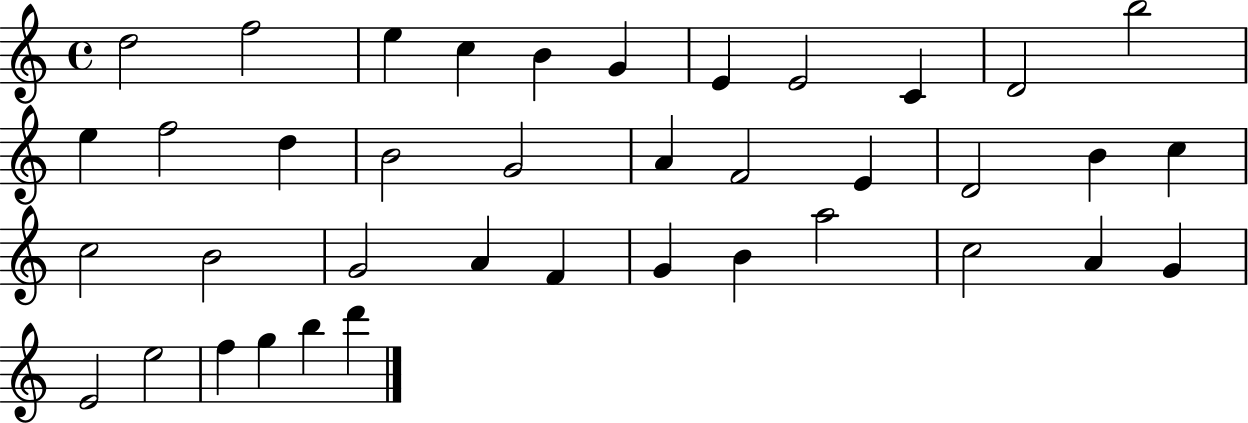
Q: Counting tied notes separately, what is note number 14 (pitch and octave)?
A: D5